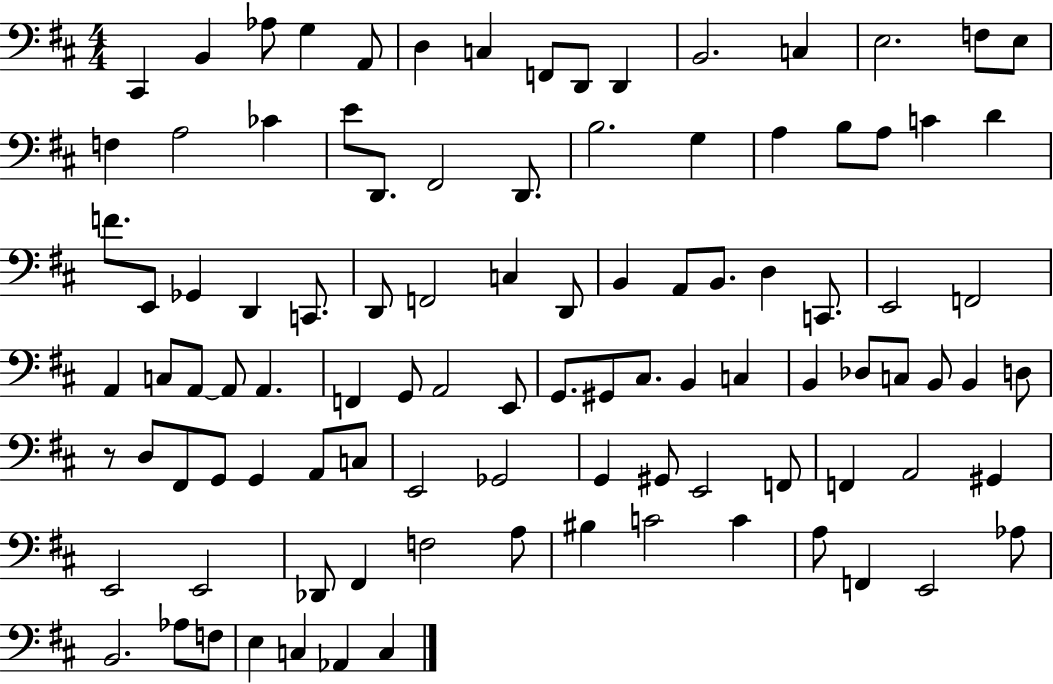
C#2/q B2/q Ab3/e G3/q A2/e D3/q C3/q F2/e D2/e D2/q B2/h. C3/q E3/h. F3/e E3/e F3/q A3/h Cb4/q E4/e D2/e. F#2/h D2/e. B3/h. G3/q A3/q B3/e A3/e C4/q D4/q F4/e. E2/e Gb2/q D2/q C2/e. D2/e F2/h C3/q D2/e B2/q A2/e B2/e. D3/q C2/e. E2/h F2/h A2/q C3/e A2/e A2/e A2/q. F2/q G2/e A2/h E2/e G2/e. G#2/e C#3/e. B2/q C3/q B2/q Db3/e C3/e B2/e B2/q D3/e R/e D3/e F#2/e G2/e G2/q A2/e C3/e E2/h Gb2/h G2/q G#2/e E2/h F2/e F2/q A2/h G#2/q E2/h E2/h Db2/e F#2/q F3/h A3/e B#3/q C4/h C4/q A3/e F2/q E2/h Ab3/e B2/h. Ab3/e F3/e E3/q C3/q Ab2/q C3/q